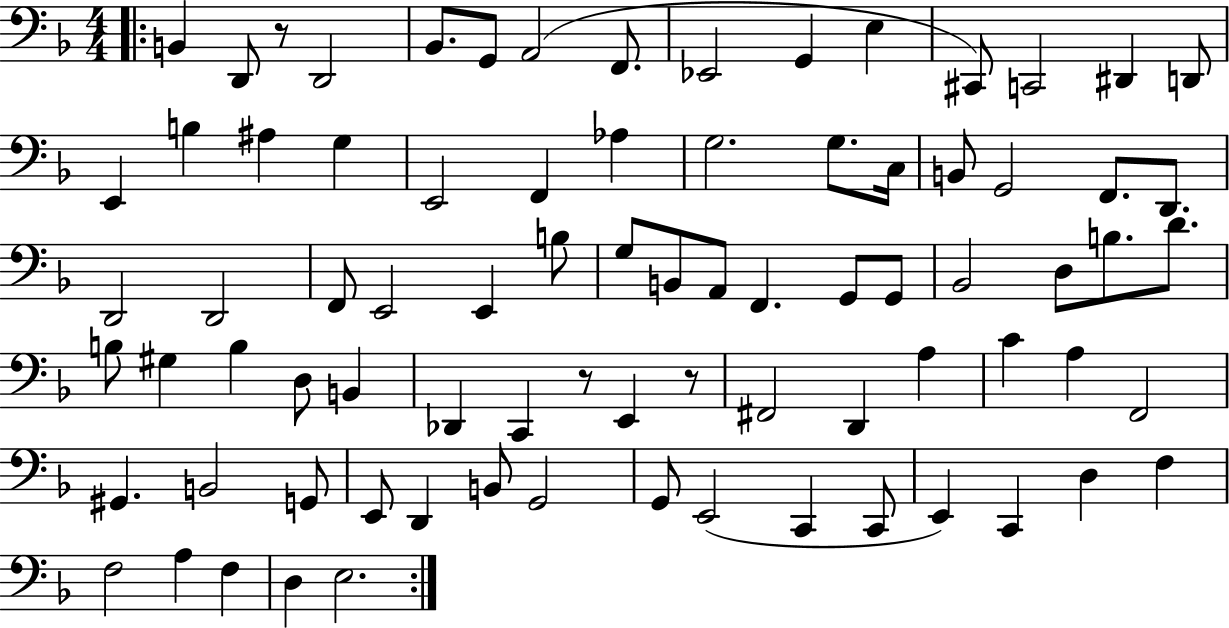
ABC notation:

X:1
T:
M:4/4
L:1/8
K:F clef=bass
|: =B,,2 D,, z D,,4 | B,,3/2 G,, (A,,4 F,,3/2 | _E,,4 G,,2 =E,2 | ^C,,) =C,,4 ^D,,2 =D,, |
E,,2 =B,2 ^A,2 G,2 | E,,4 F,,2 _A,2 | G,6 G,3/2 C,/2 | =B,, G,,4 F,,3/2 D,,3/2 |
D,,4 D,,4 | F,, E,,4 E,,2 =B, | G, =B,, A,, F,,3 G,, G,, | B,,4 D, =B,3/2 D3/2 |
=B, ^G,2 =B,2 D, =B,,2 | _D,,2 C,,2 z E,,2 z | ^F,,4 D,,2 A,2 | C2 A,2 F,,4 |
^G,,3 =B,,4 =G,, | E,, D,,2 =B,, G,,4 | G,, (E,,4 C,,2 C,, | E,,2) C,,2 D,2 F,2 |
F,4 A,2 F,2 | D,2 E,6 :|